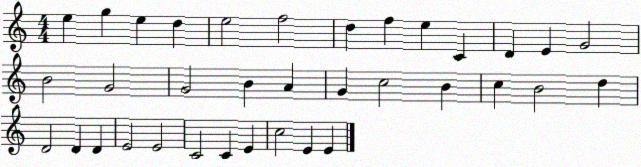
X:1
T:
M:4/4
L:1/8
K:C
e2 g2 e2 d2 | e4 f4 | d2 f2 e2 C2 | D2 E2 G4 |
B4 G4 | G4 B2 A2 | G2 c4 B2 | c2 B4 d2 |
D4 D2 D2 | E4 E4 | C4 C2 E2 | c4 E2 E2 |]